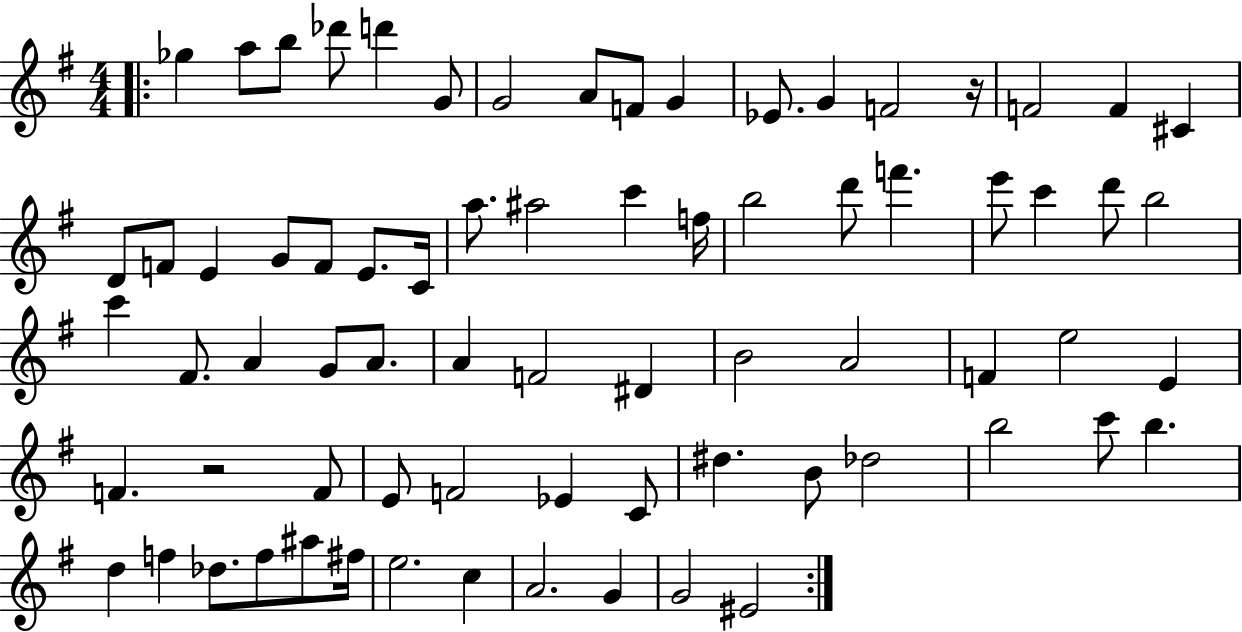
{
  \clef treble
  \numericTimeSignature
  \time 4/4
  \key g \major
  \repeat volta 2 { \bar ".|:" ges''4 a''8 b''8 des'''8 d'''4 g'8 | g'2 a'8 f'8 g'4 | ees'8. g'4 f'2 r16 | f'2 f'4 cis'4 | \break d'8 f'8 e'4 g'8 f'8 e'8. c'16 | a''8. ais''2 c'''4 f''16 | b''2 d'''8 f'''4. | e'''8 c'''4 d'''8 b''2 | \break c'''4 fis'8. a'4 g'8 a'8. | a'4 f'2 dis'4 | b'2 a'2 | f'4 e''2 e'4 | \break f'4. r2 f'8 | e'8 f'2 ees'4 c'8 | dis''4. b'8 des''2 | b''2 c'''8 b''4. | \break d''4 f''4 des''8. f''8 ais''8 fis''16 | e''2. c''4 | a'2. g'4 | g'2 eis'2 | \break }
}